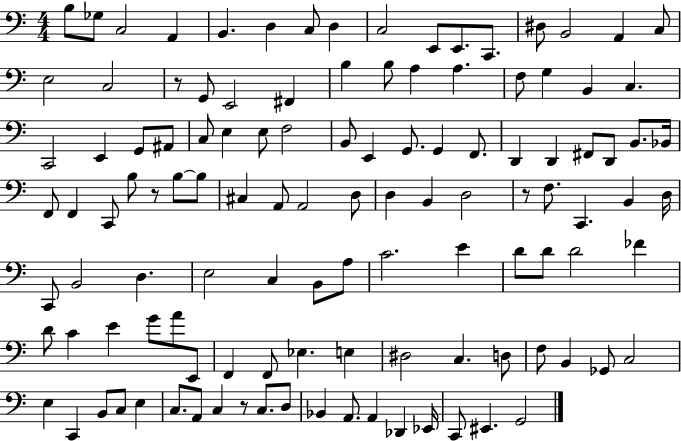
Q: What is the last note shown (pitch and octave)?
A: G2